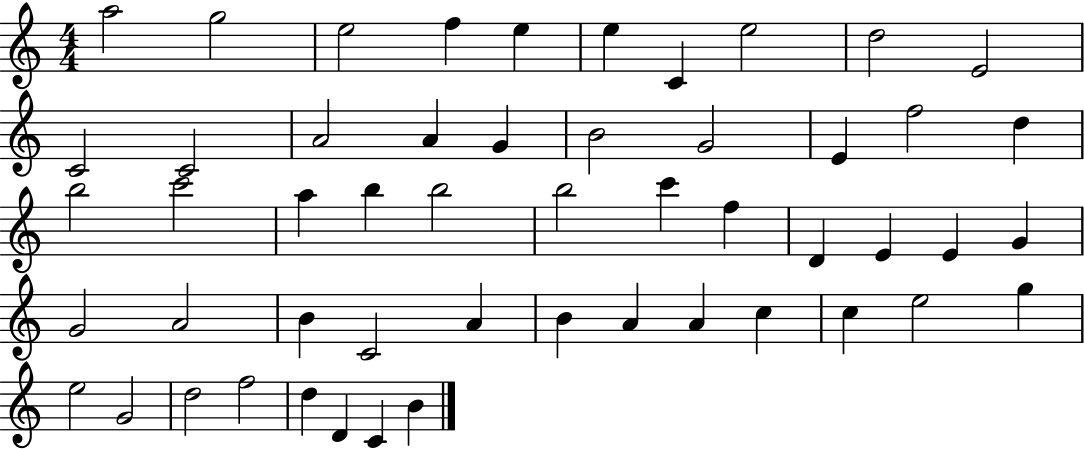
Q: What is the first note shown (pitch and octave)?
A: A5